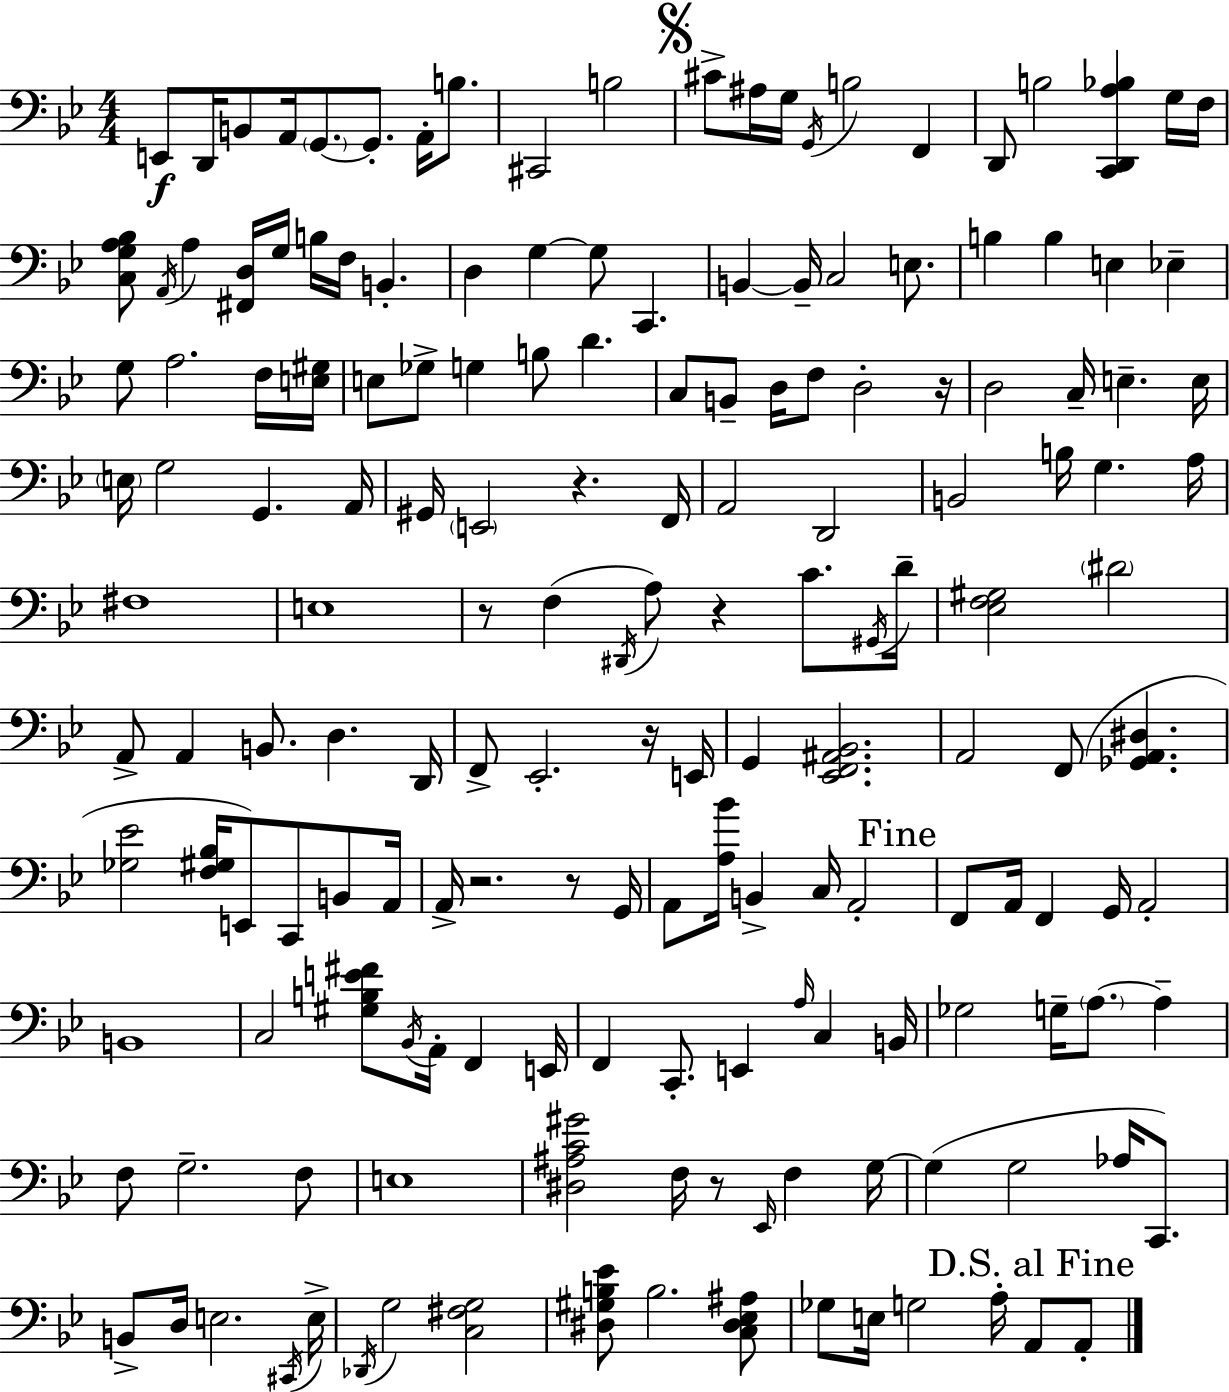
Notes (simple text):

E2/e D2/s B2/e A2/s G2/e. G2/e. A2/s B3/e. C#2/h B3/h C#4/e A#3/s G3/s {G2/s} B3/h F2/q D2/e B3/h [C2,D2,A3,Bb3]/q G3/s F3/s [C3,G3,A3,Bb3]/e {A2/s} A3/q [F#2,D3]/s G3/s B3/s F3/s B2/q. D3/q G3/q G3/e C2/q. B2/q B2/s C3/h E3/e. B3/q B3/q E3/q Eb3/q G3/e A3/h. F3/s [E3,G#3]/s E3/e Gb3/e G3/q B3/e D4/q. C3/e B2/e D3/s F3/e D3/h R/s D3/h C3/s E3/q. E3/s E3/s G3/h G2/q. A2/s G#2/s E2/h R/q. F2/s A2/h D2/h B2/h B3/s G3/q. A3/s F#3/w E3/w R/e F3/q {D#2/s} A3/e R/q C4/e. {G#2/s} D4/s [Eb3,F3,G#3]/h D#4/h A2/e A2/q B2/e. D3/q. D2/s F2/e Eb2/h. R/s E2/s G2/q [Eb2,F2,A#2,Bb2]/h. A2/h F2/e [Gb2,A2,D#3]/q. [Gb3,Eb4]/h [F3,G#3,Bb3]/s E2/e C2/e B2/e A2/s A2/s R/h. R/e G2/s A2/e [A3,Bb4]/s B2/q C3/s A2/h F2/e A2/s F2/q G2/s A2/h B2/w C3/h [G#3,B3,E4,F#4]/e {Bb2/s} A2/s F2/q E2/s F2/q C2/e. E2/q {A3/s} C3/q B2/s Gb3/h G3/s A3/e. A3/q F3/e G3/h. F3/e E3/w [D#3,A#3,C4,G#4]/h F3/s R/e {Eb2/s} F3/q G3/s G3/q G3/h Ab3/s C2/e. B2/e D3/s E3/h. {C#2/s} E3/s {Db2/s} G3/h [C3,F#3,G3]/h [D#3,G#3,B3,Eb4]/e B3/h. [C3,D#3,Eb3,A#3]/e Gb3/e E3/s G3/h A3/s A2/e A2/e